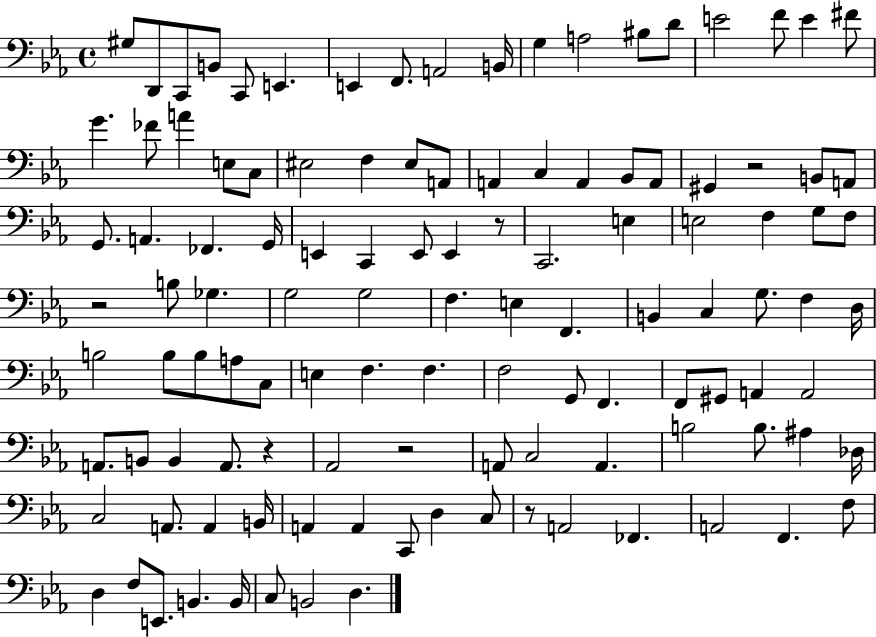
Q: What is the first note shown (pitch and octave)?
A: G#3